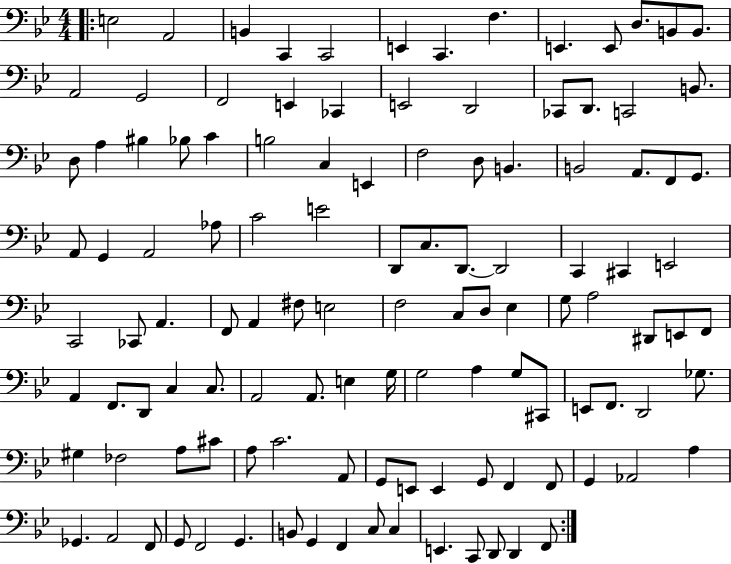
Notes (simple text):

E3/h A2/h B2/q C2/q C2/h E2/q C2/q. F3/q. E2/q. E2/e D3/e. B2/e B2/e. A2/h G2/h F2/h E2/q Cb2/q E2/h D2/h Cb2/e D2/e. C2/h B2/e. D3/e A3/q B#3/q Bb3/e C4/q B3/h C3/q E2/q F3/h D3/e B2/q. B2/h A2/e. F2/e G2/e. A2/e G2/q A2/h Ab3/e C4/h E4/h D2/e C3/e. D2/e. D2/h C2/q C#2/q E2/h C2/h Cb2/e A2/q. F2/e A2/q F#3/e E3/h F3/h C3/e D3/e Eb3/q G3/e A3/h D#2/e E2/e F2/e A2/q F2/e. D2/e C3/q C3/e. A2/h A2/e. E3/q G3/s G3/h A3/q G3/e C#2/e E2/e F2/e. D2/h Gb3/e. G#3/q Fb3/h A3/e C#4/e A3/e C4/h. A2/e G2/e E2/e E2/q G2/e F2/q F2/e G2/q Ab2/h A3/q Gb2/q. A2/h F2/e G2/e F2/h G2/q. B2/e G2/q F2/q C3/e C3/q E2/q. C2/e D2/e D2/q F2/e